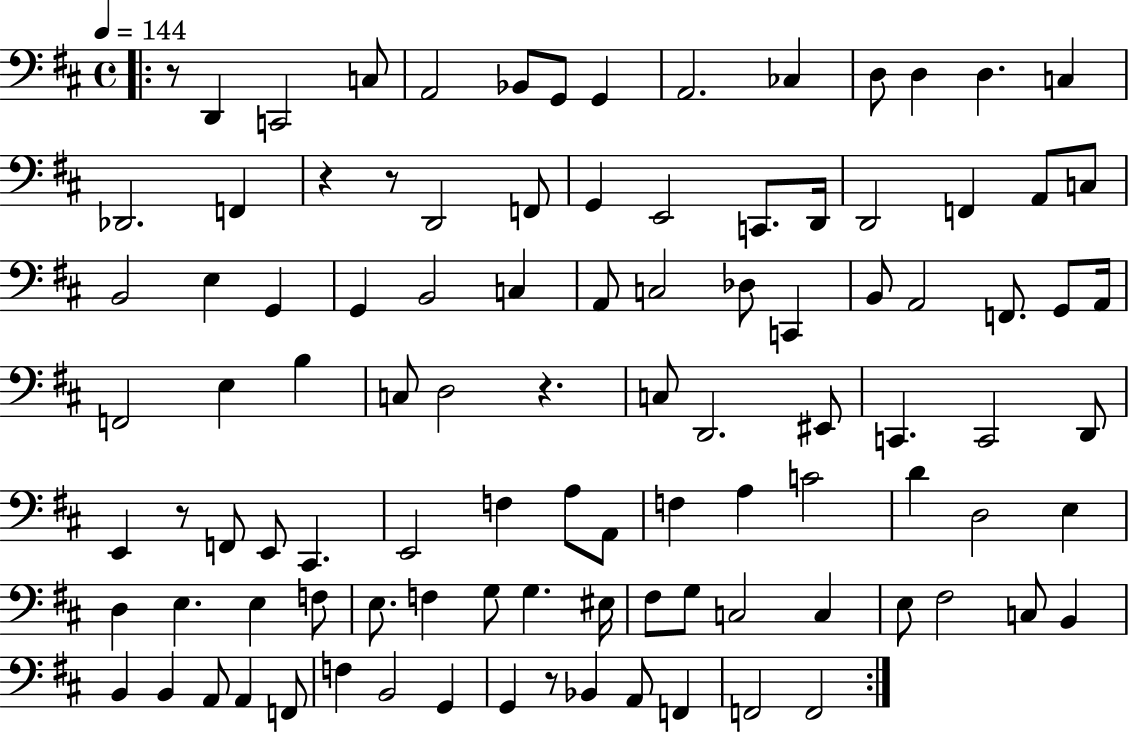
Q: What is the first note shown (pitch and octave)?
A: D2